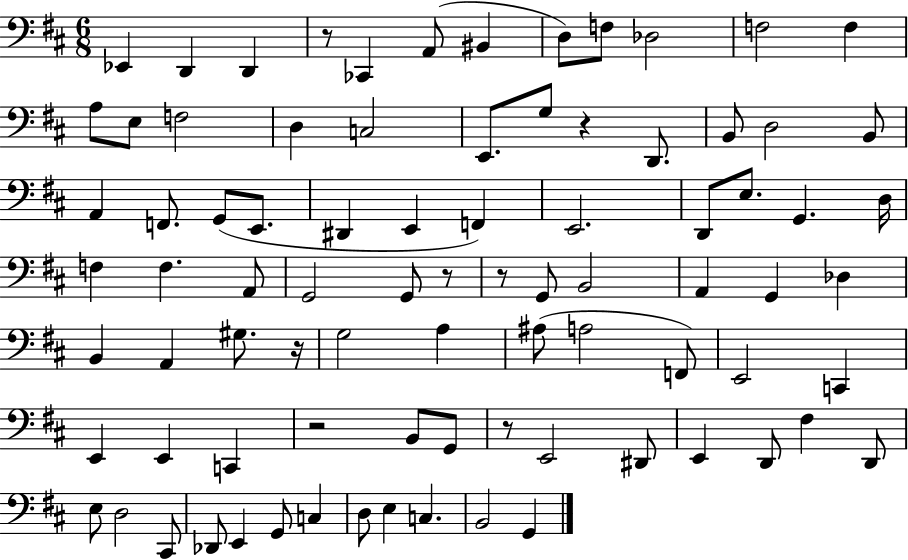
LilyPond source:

{
  \clef bass
  \numericTimeSignature
  \time 6/8
  \key d \major
  ees,4 d,4 d,4 | r8 ces,4 a,8( bis,4 | d8) f8 des2 | f2 f4 | \break a8 e8 f2 | d4 c2 | e,8. g8 r4 d,8. | b,8 d2 b,8 | \break a,4 f,8. g,8( e,8. | dis,4 e,4 f,4) | e,2. | d,8 e8. g,4. d16 | \break f4 f4. a,8 | g,2 g,8 r8 | r8 g,8 b,2 | a,4 g,4 des4 | \break b,4 a,4 gis8. r16 | g2 a4 | ais8( a2 f,8) | e,2 c,4 | \break e,4 e,4 c,4 | r2 b,8 g,8 | r8 e,2 dis,8 | e,4 d,8 fis4 d,8 | \break e8 d2 cis,8 | des,8 e,4 g,8 c4 | d8 e4 c4. | b,2 g,4 | \break \bar "|."
}